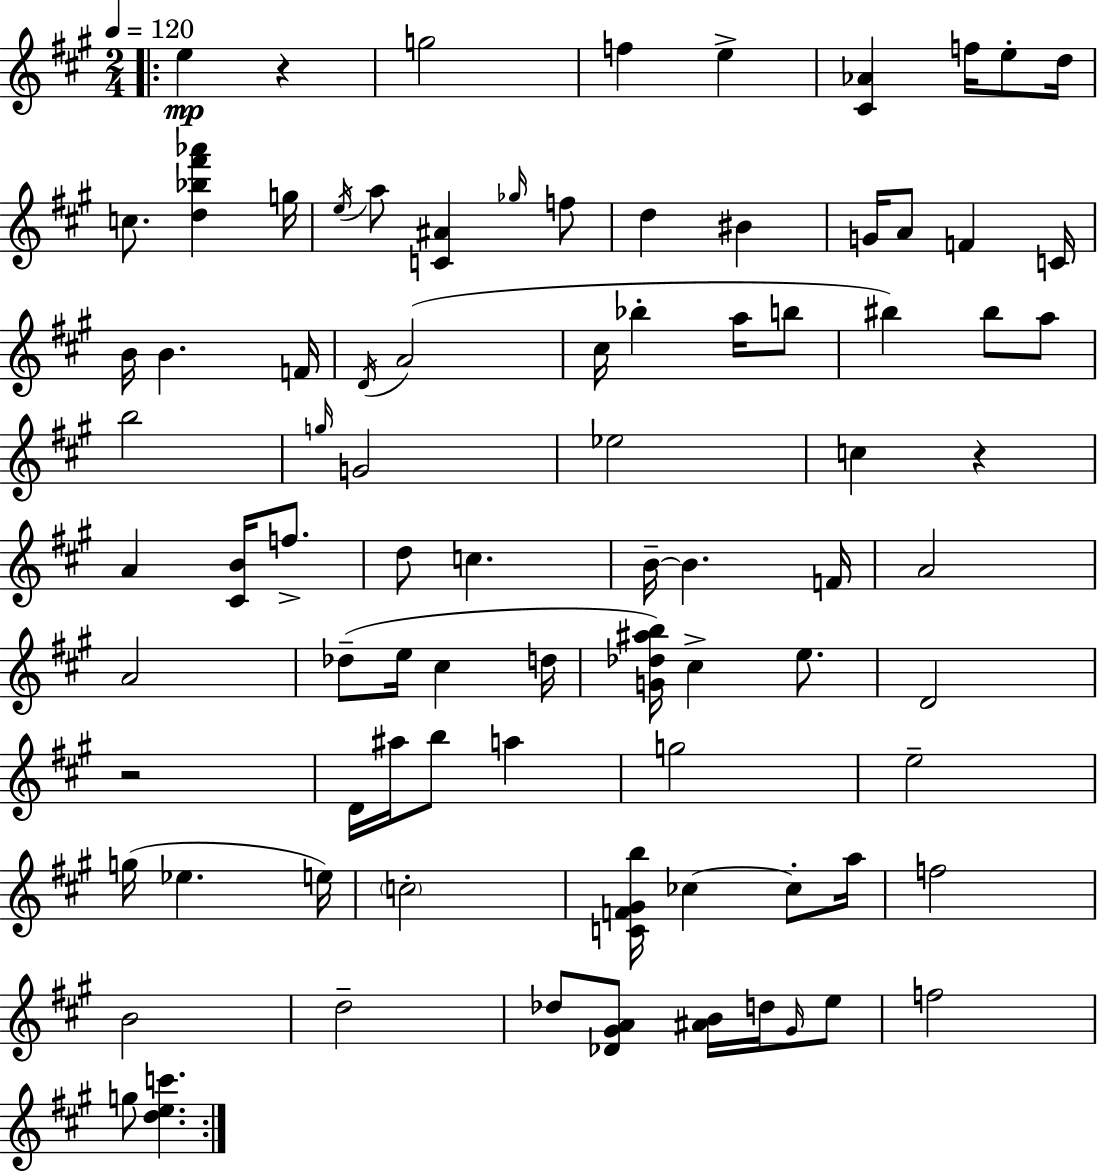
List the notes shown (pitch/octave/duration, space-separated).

E5/q R/q G5/h F5/q E5/q [C#4,Ab4]/q F5/s E5/e D5/s C5/e. [D5,Bb5,F#6,Ab6]/q G5/s {E5/s} A5/e [C4,A#4]/q {Gb5/s} F5/e D5/q B#4/q G4/s A4/e F4/q C4/s B4/s B4/q. F4/s {D4/s} A4/h C#5/s Bb5/q A5/s B5/e B#5/q B#5/e A5/e B5/h {G5/s} G4/h Eb5/h C5/q R/q A4/q [C#4,B4]/s F5/e. D5/e C5/q. B4/s B4/q. F4/s A4/h A4/h Db5/e E5/s C#5/q D5/s [G4,Db5,A#5,B5]/s C#5/q E5/e. D4/h R/h D4/s A#5/s B5/e A5/q G5/h E5/h G5/s Eb5/q. E5/s C5/h [C4,F4,G#4,B5]/s Cb5/q Cb5/e A5/s F5/h B4/h D5/h Db5/e [Db4,G#4,A4]/e [A#4,B4]/s D5/s {G#4/s} E5/e F5/h G5/e [D5,E5,C6]/q.